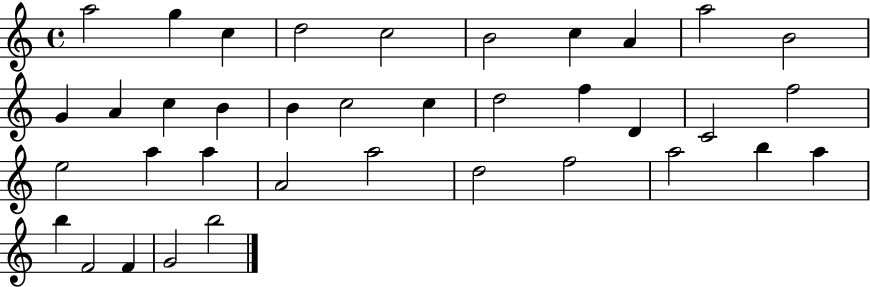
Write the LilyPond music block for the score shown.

{
  \clef treble
  \time 4/4
  \defaultTimeSignature
  \key c \major
  a''2 g''4 c''4 | d''2 c''2 | b'2 c''4 a'4 | a''2 b'2 | \break g'4 a'4 c''4 b'4 | b'4 c''2 c''4 | d''2 f''4 d'4 | c'2 f''2 | \break e''2 a''4 a''4 | a'2 a''2 | d''2 f''2 | a''2 b''4 a''4 | \break b''4 f'2 f'4 | g'2 b''2 | \bar "|."
}